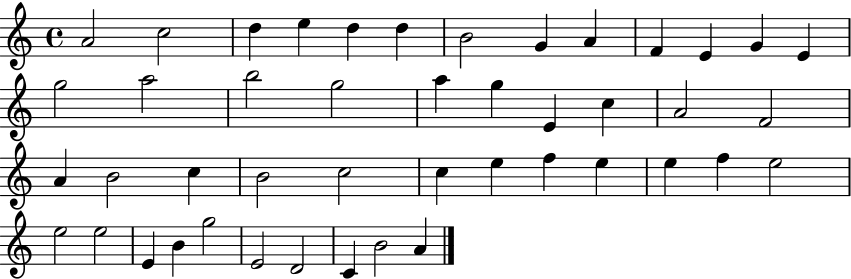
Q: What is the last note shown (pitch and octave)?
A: A4